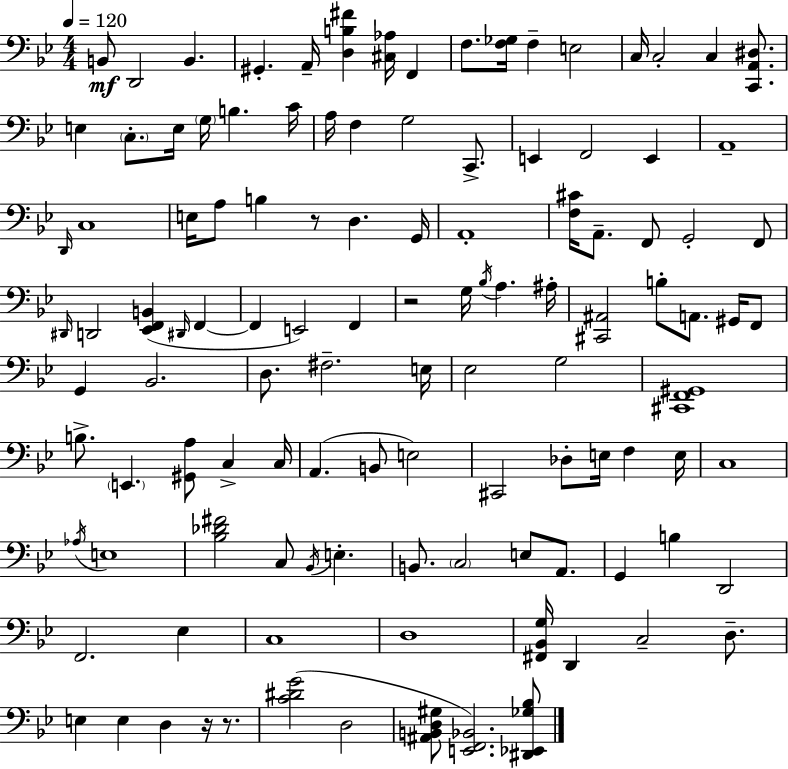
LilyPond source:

{
  \clef bass
  \numericTimeSignature
  \time 4/4
  \key bes \major
  \tempo 4 = 120
  b,8\mf d,2 b,4. | gis,4.-. a,16-- <d b fis'>4 <cis aes>16 f,4 | f8. <f ges>16 f4-- e2 | c16 c2-. c4 <c, a, dis>8. | \break e4 \parenthesize c8.-. e16 \parenthesize g16 b4. c'16 | a16 f4 g2 c,8.-> | e,4 f,2 e,4 | a,1-- | \break \grace { d,16 } c1 | e16 a8 b4 r8 d4. g,16 | a,1-. | <f cis'>16 a,8.-- f,8 g,2-. f,8 | \break \grace { dis,16 } d,2 <ees, f, b,>4( \grace { dis,16 } f,4~ | f,4 e,2) f,4 | r2 g16 \acciaccatura { bes16 } a4. ais16-. | <cis, ais,>2 b8-. a,8. gis,16 f,8 | \break g,4 bes,2. | d8. fis2.-- e16 | ees2 g2 | <cis, f, gis,>1 | \break b8.-> \parenthesize e,4. <gis, a>8 c4-> c16 | a,4.( b,8 e2) | cis,2 des8-. e16 f4 e16 | c1 | \break \acciaccatura { aes16 } e1 | <bes des' fis'>2 c8 \acciaccatura { bes,16 } e4.-. | b,8. \parenthesize c2 e8 a,8. | g,4 b4 d,2 | \break f,2. ees4 | c1 | d1 | <fis, bes, g>16 d,4 c2-- d8.-- | \break e4 e4 d4 r16 r8. | <c' dis' g'>2( d2 | <ais, b, d gis>8 <e, f, bes,>2.) <dis, ees, ges bes>8 | \bar "|."
}